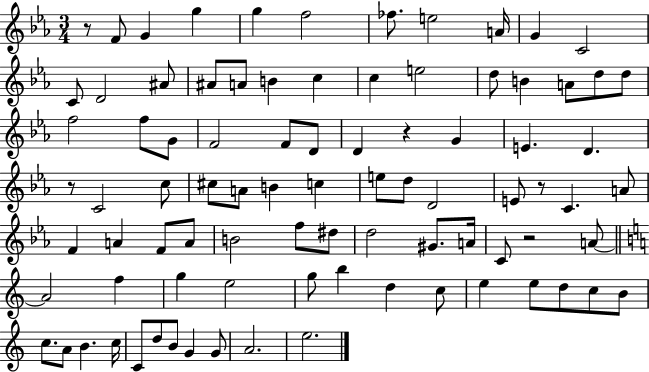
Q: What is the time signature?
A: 3/4